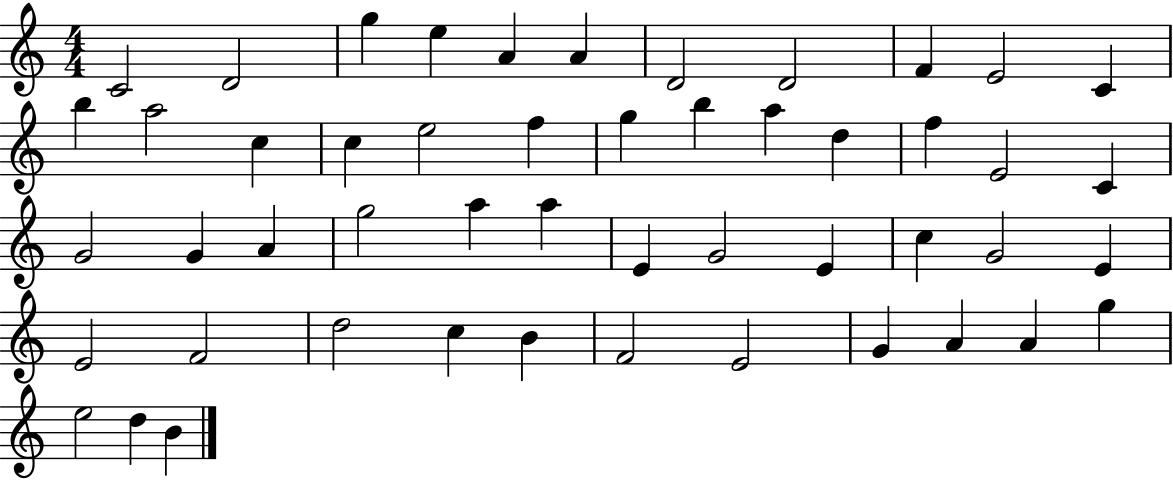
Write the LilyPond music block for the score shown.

{
  \clef treble
  \numericTimeSignature
  \time 4/4
  \key c \major
  c'2 d'2 | g''4 e''4 a'4 a'4 | d'2 d'2 | f'4 e'2 c'4 | \break b''4 a''2 c''4 | c''4 e''2 f''4 | g''4 b''4 a''4 d''4 | f''4 e'2 c'4 | \break g'2 g'4 a'4 | g''2 a''4 a''4 | e'4 g'2 e'4 | c''4 g'2 e'4 | \break e'2 f'2 | d''2 c''4 b'4 | f'2 e'2 | g'4 a'4 a'4 g''4 | \break e''2 d''4 b'4 | \bar "|."
}